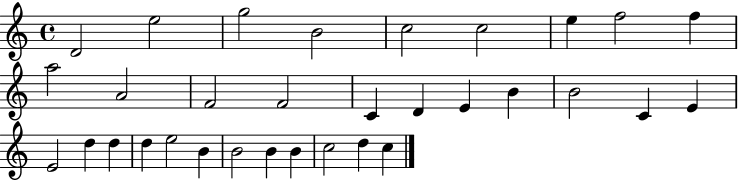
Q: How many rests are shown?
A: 0